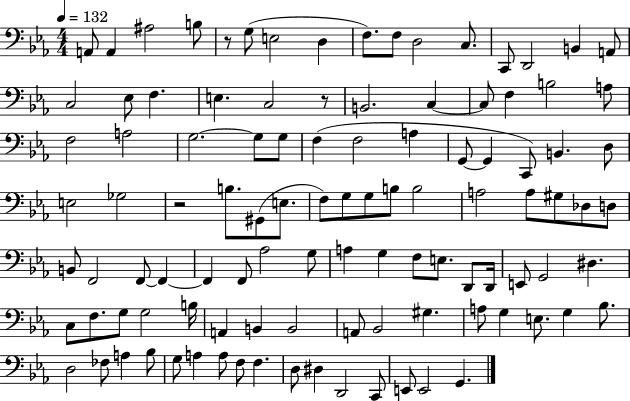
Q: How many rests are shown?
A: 3